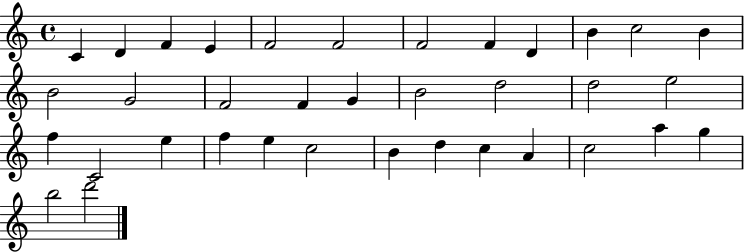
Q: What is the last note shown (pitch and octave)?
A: D6